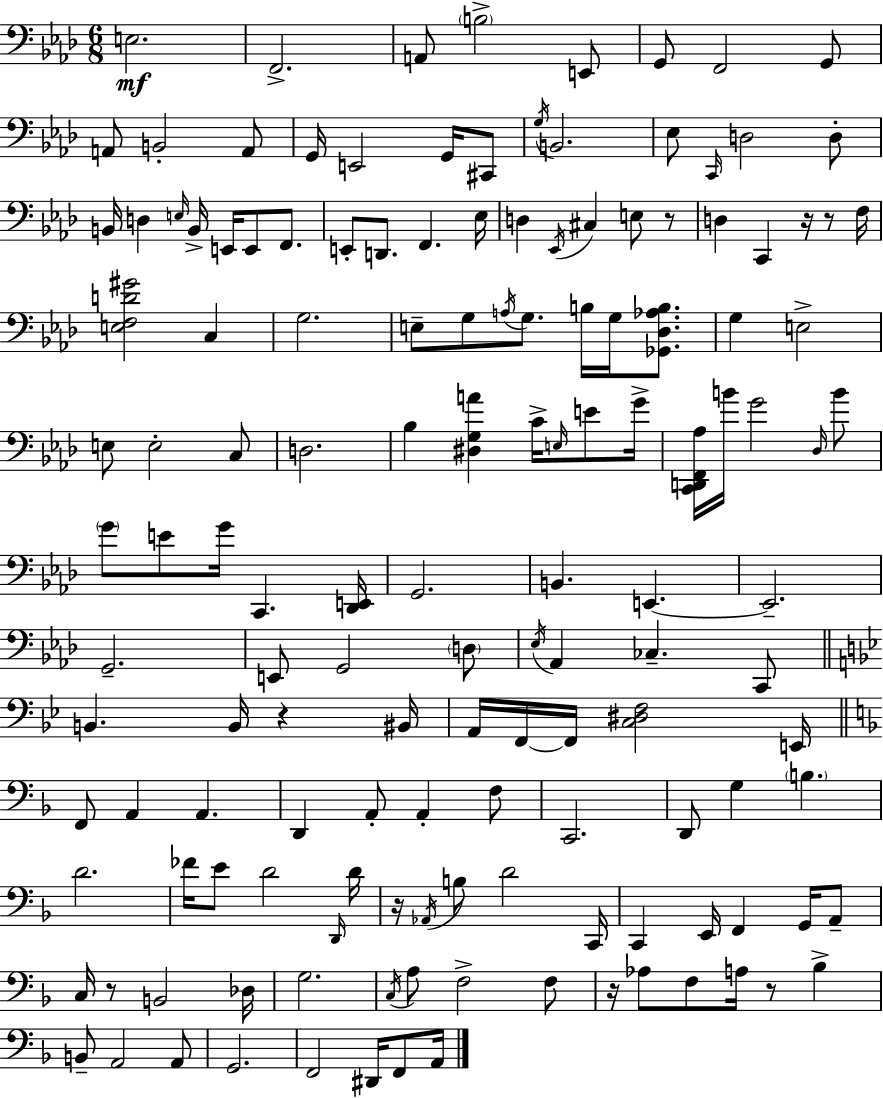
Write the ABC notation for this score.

X:1
T:
M:6/8
L:1/8
K:Fm clef=bass
!mf!=E,6 | !accent!F,,6 | =A,, !accent!=B,4 =E,, | G,, F,,4 G,, |
=A,, .=B,,4 =A,, | G,,/2 =E,,4 G,,/2 ^C,, | {/G,/2} =B,,6 | E, {C,,/2} =D,4 .=D, |
=B,,/2 =D,2 {=E,/2} !accent!=B,,/2 =E,,/2 =E,, F,,3/2 | .=E,, =D,,3/2 F,,3 _E,/2 | =D,2 {/E,,/2} ^C,2 =E, z | =D,2 C,,2 z/2 z F,/2 |
[=E,F,=D^G]4 C,2 | G,6 | !tenuto!=E, G, {/=A,/2} G,3/2 =B,/2 G,/2 [_G,,D,_A,=B,]3/2 | G,2 !accent!=E,4 |
=E, .=E,4 C, | =D,6 | B,2 [^D,G,=A]2 !accent!C/2 {=E,/2} =E !accent!G/2 | [C,,=D,,F,,A,]/2 =B/2 G4 {_D,/2} =B |
G =E G/2 C,,3 [D,,=E,,]/2 | G,,6 | =B,,3 =E,,3- | !tenuto!=E,,6 |
!tenuto!G,,6 | =E,, G,,4 =D, | {/E,/2} A,,2 !tenuto!_C,3 =C,, ||
K:Gm clef=bass
=B,,3 =B,,/2 z2 ^B,,/2 | A,,/2 F,,/2- F,,/2 [C,^D,F,]4 =E,,/2 ||
K:Dm clef=bass
F,, A,,2 A,,3 | D,,2 .A,, .A,,2 F, | C,,6 | D,, G,2 =B,3 |
D6 | _F/2 E D4 {D,,/2} D/2 | z/2 {/_A,,/2} =B, D4 C,,/2 | C,,2 E,,/2 F,,2 G,,/2 !tenuto!A,, |
C,/2 z =B,,4 _D,/2 | G,6 | {/C,/2} A, !accent!F,4 F, | z/2 _A, F, =A,/2 z !accent!B,2 |
!tenuto!=B,, A,,4 A,, | G,,6 | F,,4 ^D,,/2 F,, A,,/2 |]